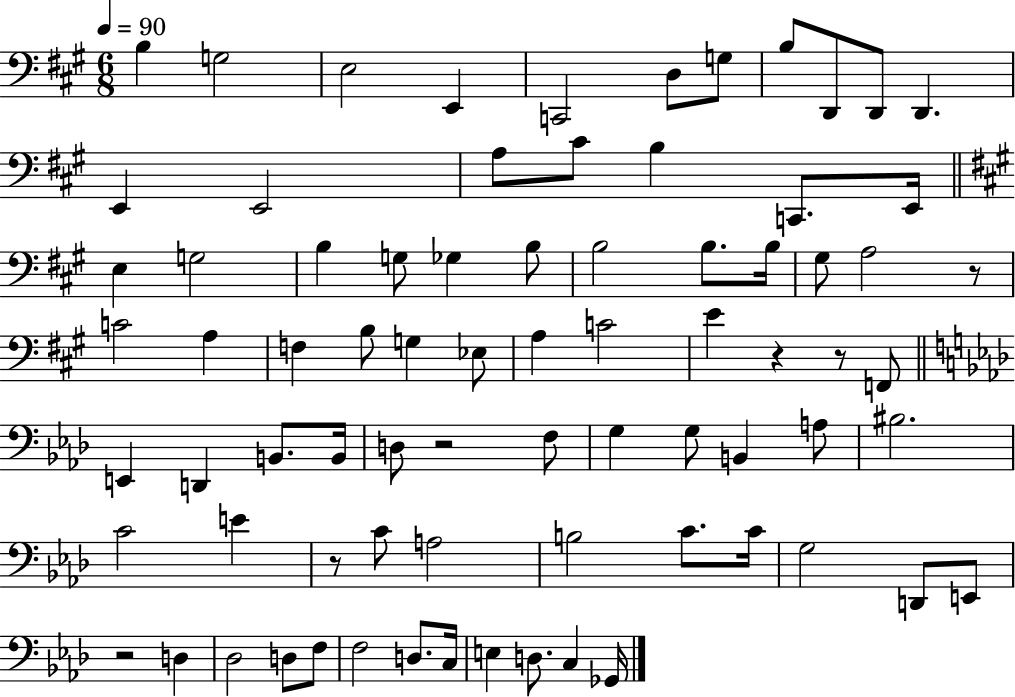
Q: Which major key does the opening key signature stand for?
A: A major